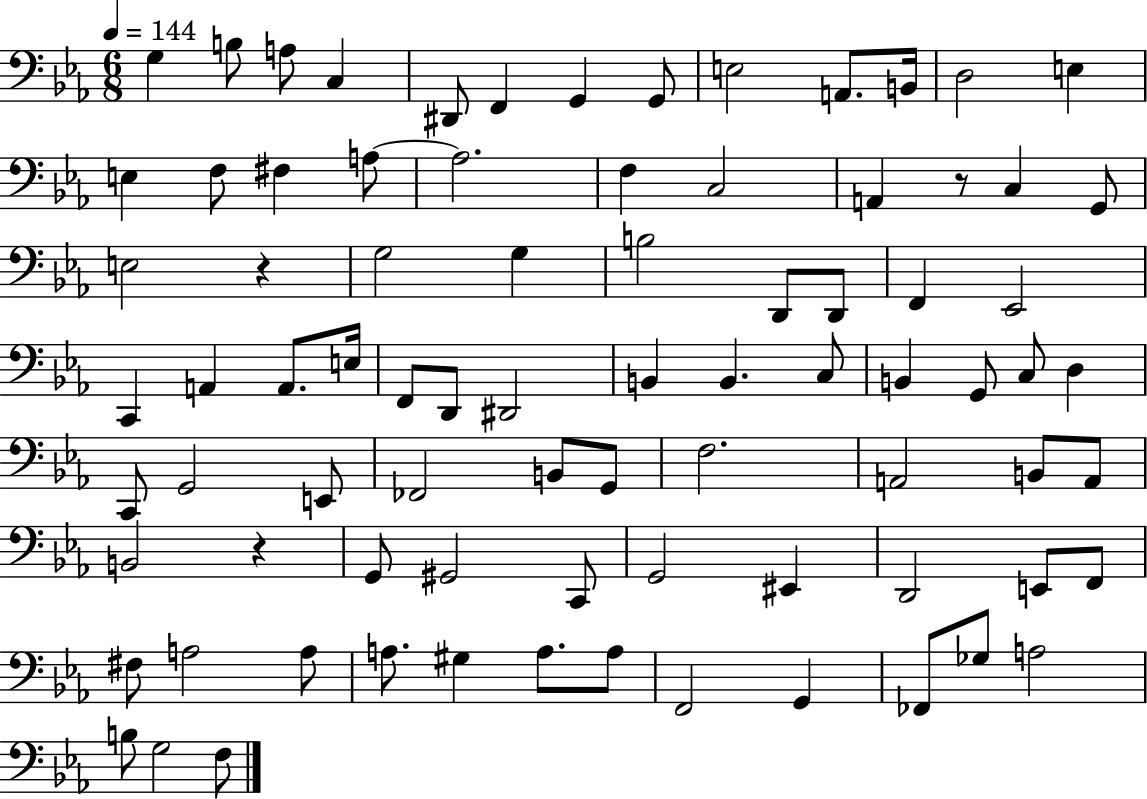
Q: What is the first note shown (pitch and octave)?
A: G3